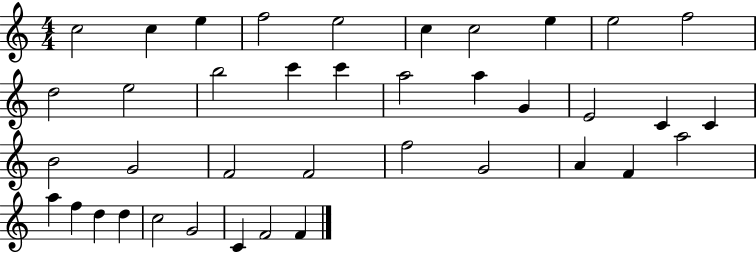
{
  \clef treble
  \numericTimeSignature
  \time 4/4
  \key c \major
  c''2 c''4 e''4 | f''2 e''2 | c''4 c''2 e''4 | e''2 f''2 | \break d''2 e''2 | b''2 c'''4 c'''4 | a''2 a''4 g'4 | e'2 c'4 c'4 | \break b'2 g'2 | f'2 f'2 | f''2 g'2 | a'4 f'4 a''2 | \break a''4 f''4 d''4 d''4 | c''2 g'2 | c'4 f'2 f'4 | \bar "|."
}